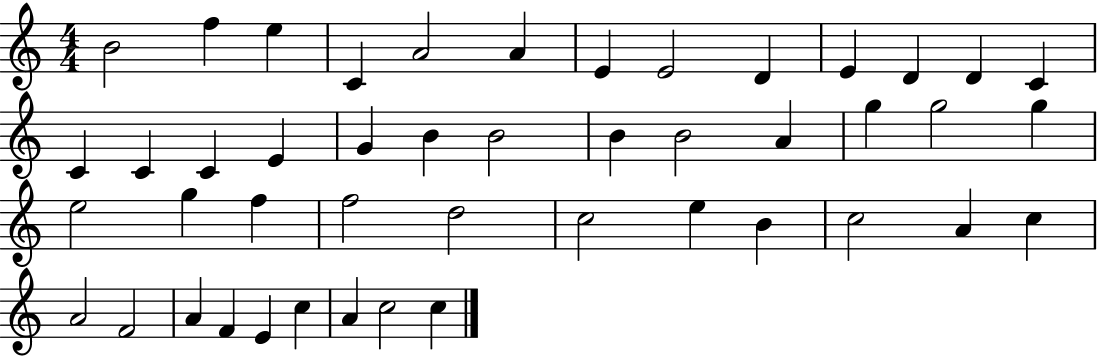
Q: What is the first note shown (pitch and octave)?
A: B4